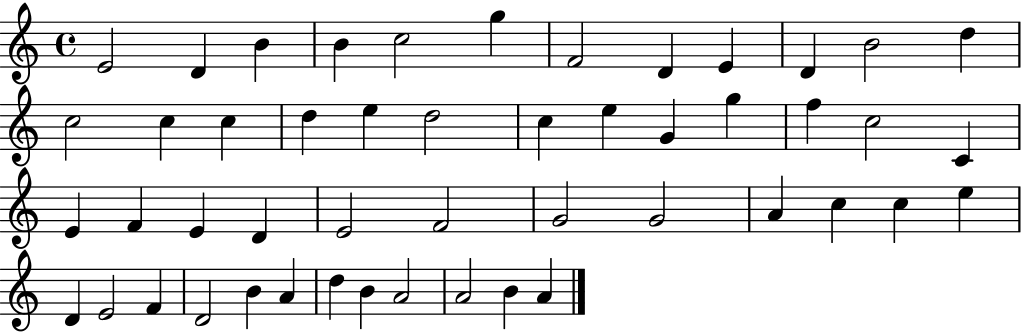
{
  \clef treble
  \time 4/4
  \defaultTimeSignature
  \key c \major
  e'2 d'4 b'4 | b'4 c''2 g''4 | f'2 d'4 e'4 | d'4 b'2 d''4 | \break c''2 c''4 c''4 | d''4 e''4 d''2 | c''4 e''4 g'4 g''4 | f''4 c''2 c'4 | \break e'4 f'4 e'4 d'4 | e'2 f'2 | g'2 g'2 | a'4 c''4 c''4 e''4 | \break d'4 e'2 f'4 | d'2 b'4 a'4 | d''4 b'4 a'2 | a'2 b'4 a'4 | \break \bar "|."
}